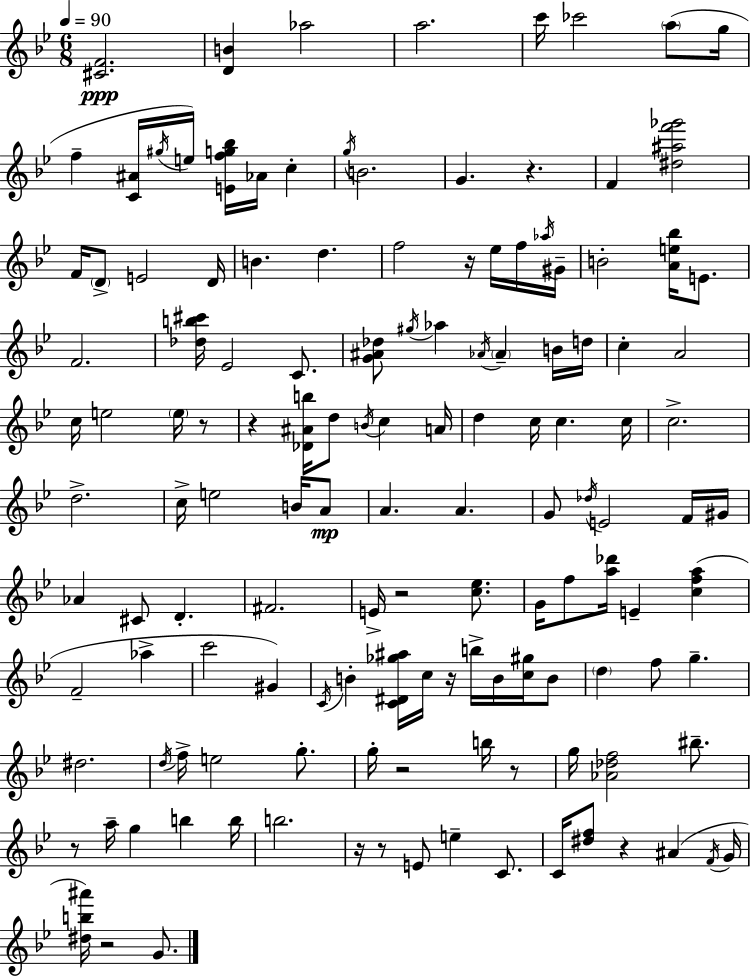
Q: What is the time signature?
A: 6/8